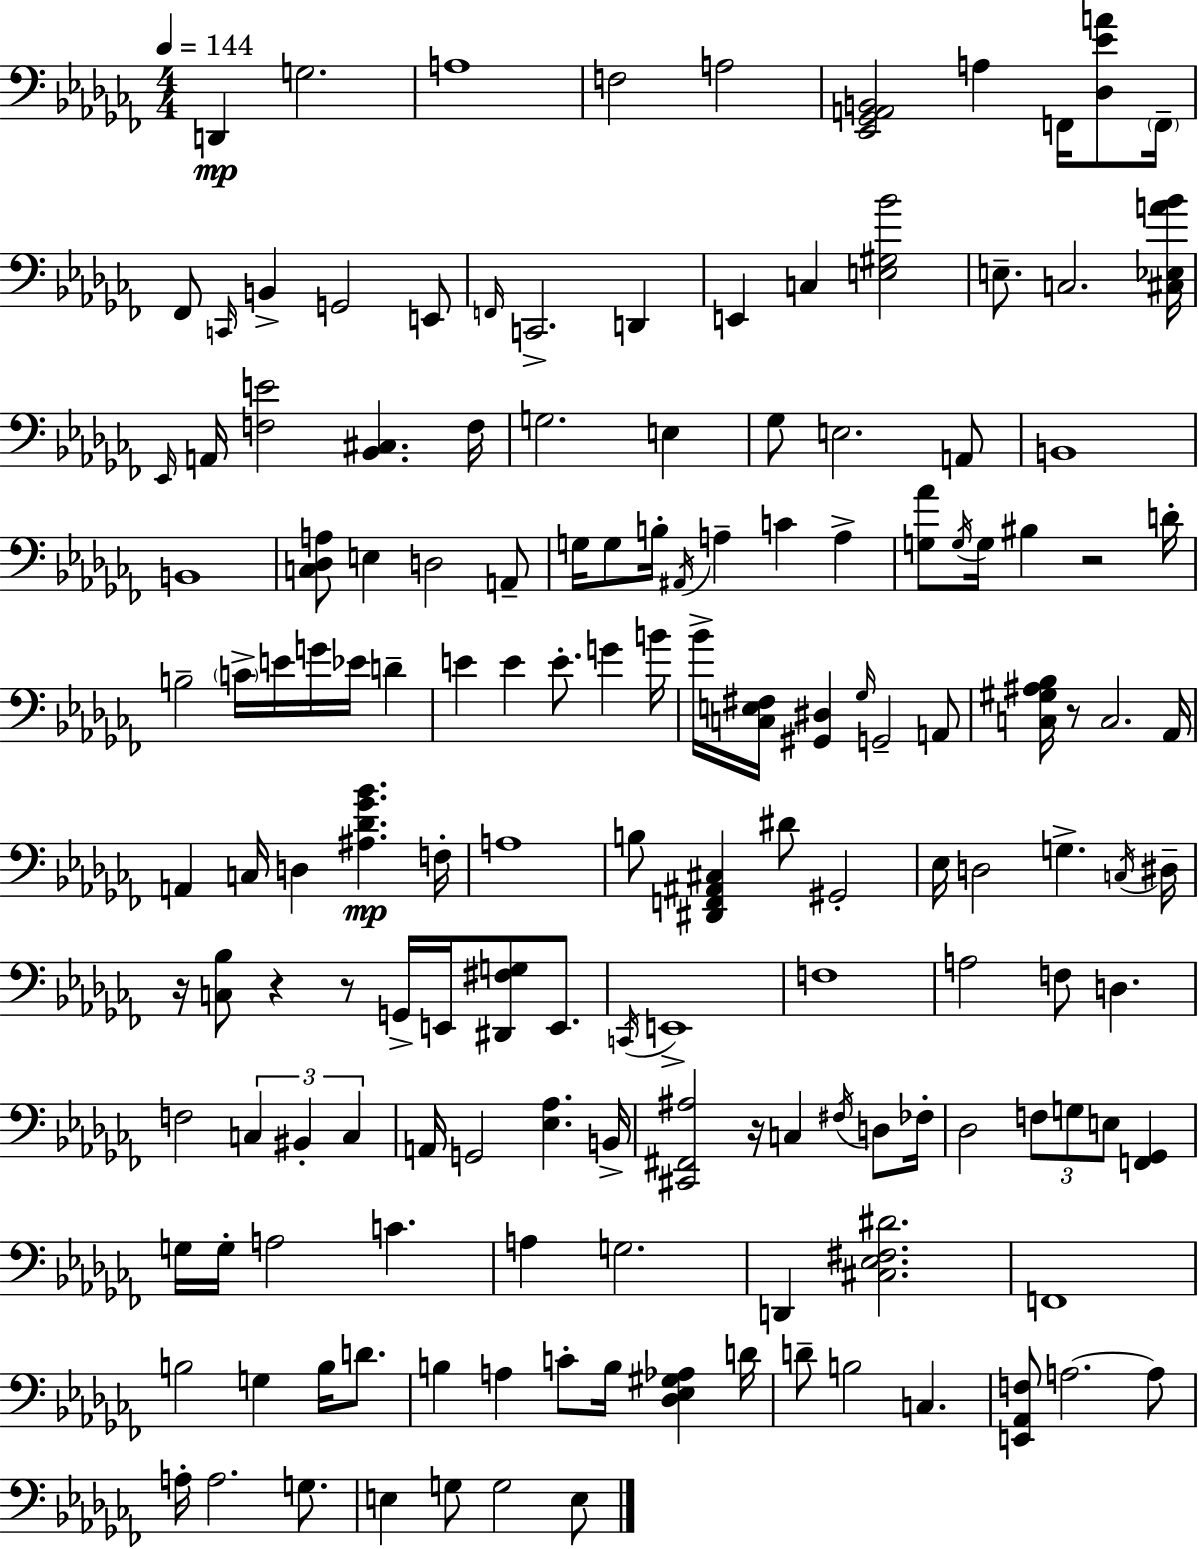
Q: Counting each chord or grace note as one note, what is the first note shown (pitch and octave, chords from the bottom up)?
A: D2